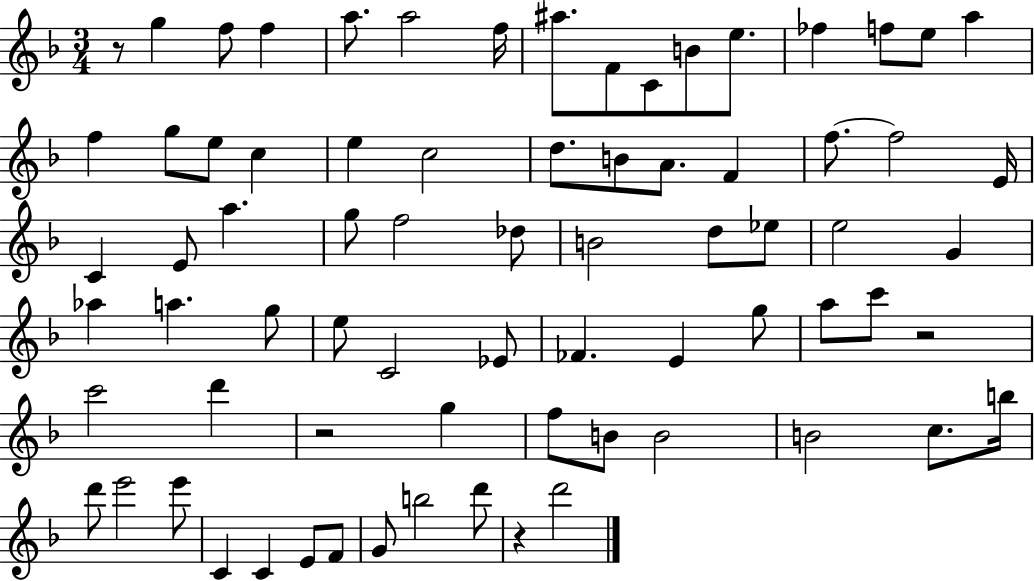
{
  \clef treble
  \numericTimeSignature
  \time 3/4
  \key f \major
  r8 g''4 f''8 f''4 | a''8. a''2 f''16 | ais''8. f'8 c'8 b'8 e''8. | fes''4 f''8 e''8 a''4 | \break f''4 g''8 e''8 c''4 | e''4 c''2 | d''8. b'8 a'8. f'4 | f''8.~ f''2 e'16 | \break c'4 e'8 a''4. | g''8 f''2 des''8 | b'2 d''8 ees''8 | e''2 g'4 | \break aes''4 a''4. g''8 | e''8 c'2 ees'8 | fes'4. e'4 g''8 | a''8 c'''8 r2 | \break c'''2 d'''4 | r2 g''4 | f''8 b'8 b'2 | b'2 c''8. b''16 | \break d'''8 e'''2 e'''8 | c'4 c'4 e'8 f'8 | g'8 b''2 d'''8 | r4 d'''2 | \break \bar "|."
}